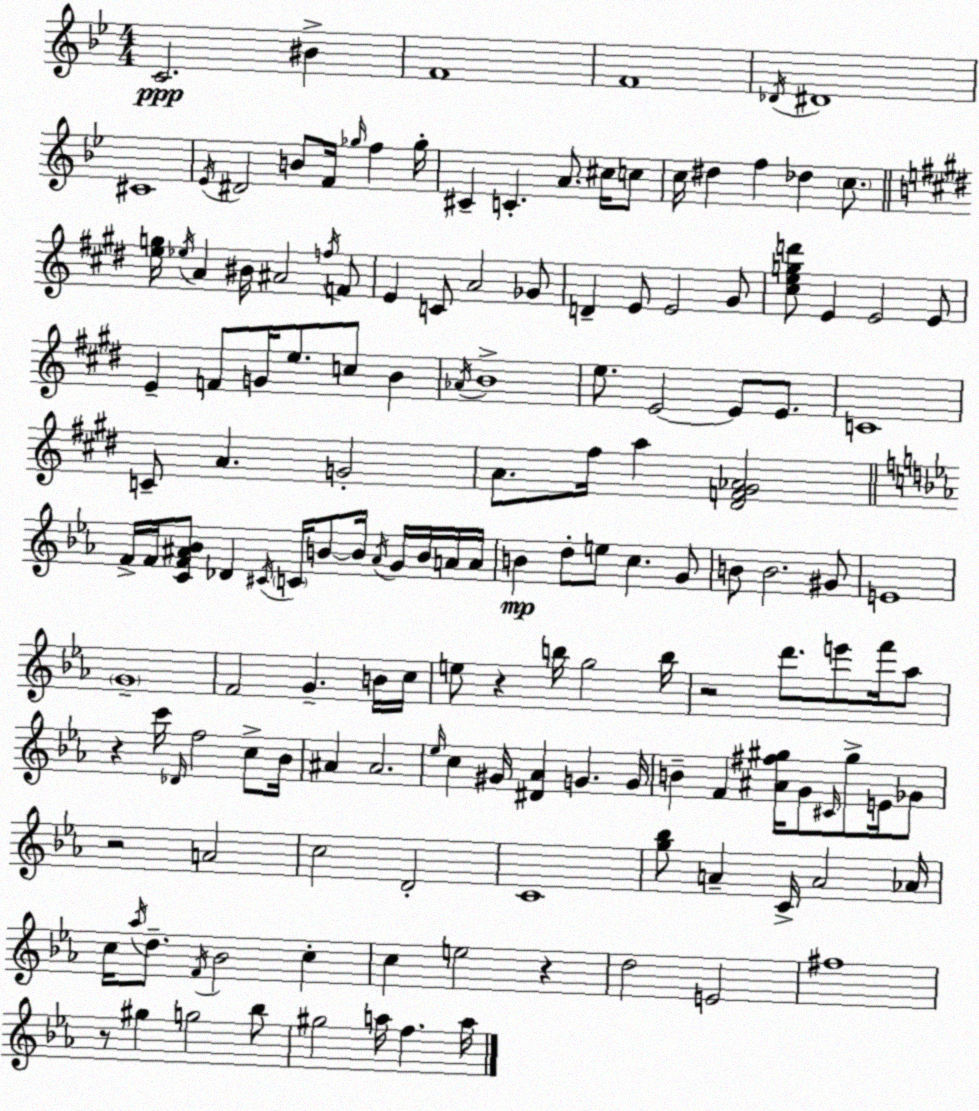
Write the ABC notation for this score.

X:1
T:
M:4/4
L:1/8
K:Gm
!ppp!C6 !accent!^B2 | F8 | F8 | {/_D/2} ^D8 |
^C8 | {/E/2} ^D4 =B F/2 {_g/2} f2 ._g/2 | !tenuto!^C2 .=C3 A3/2 ^c/2 =c | c/2 ^d2 f2 _d2 c3/2 ||
K:E
[e=g]/2 {/_e/2} A2 ^B/2 ^A4 {/=f/2} =F | E2 =C A4 _G | !tenuto!=D2 E E4 G | [ce=g=d'] E2 E4 E |
!tenuto!E2 =F =G/2 e3/2 =c B2 | {/_A/2} !accent!B8 | e3/2 E4- E E3/2 | =C8 |
!tenuto!=C A3 .=G4 | A3/2 f/2 a2 [D=FG_A]4 ||
K:Eb
!accent!F/2 F/2 [CF^AB] _D2 {/^C/2} =C/2 =B- =B/2 {/^A/2} G/2 =B/2 =A/2 =A/2 | !mp!=B2 .d =e c3 G | =B =B6 ^G | =E8 |
!tenuto!G8 | F4 !tenuto!G3 =B/2 c/2 | =e z2 =b/2 g4 =b/2 | z4 d'3/2 =e' f'/2 a |
z2 c'/2 {_D/2} f4 !accent!c B/2 | ^A2 ^A6 | {e/2} c2 ^G/2 [^DA]2 =G3 =G/2 | !tenuto!=B2 F2 [^A^f^g]/2 =G {^C/2} !accent!^g =E/2 _G |
z4 =A4 | c4 .D4 | C8 | [gb] !tenuto!=A2 !accent!C/2 =A4 _A/2 |
c/2 {/a/2} !tenuto!d3/2 {/F/2} B4 .c2 | c2 =e4 z2 | d4 =E4 | ^f8 |
z ^g2 =g4 b | ^g4 =a/2 f3 =a/2 |]